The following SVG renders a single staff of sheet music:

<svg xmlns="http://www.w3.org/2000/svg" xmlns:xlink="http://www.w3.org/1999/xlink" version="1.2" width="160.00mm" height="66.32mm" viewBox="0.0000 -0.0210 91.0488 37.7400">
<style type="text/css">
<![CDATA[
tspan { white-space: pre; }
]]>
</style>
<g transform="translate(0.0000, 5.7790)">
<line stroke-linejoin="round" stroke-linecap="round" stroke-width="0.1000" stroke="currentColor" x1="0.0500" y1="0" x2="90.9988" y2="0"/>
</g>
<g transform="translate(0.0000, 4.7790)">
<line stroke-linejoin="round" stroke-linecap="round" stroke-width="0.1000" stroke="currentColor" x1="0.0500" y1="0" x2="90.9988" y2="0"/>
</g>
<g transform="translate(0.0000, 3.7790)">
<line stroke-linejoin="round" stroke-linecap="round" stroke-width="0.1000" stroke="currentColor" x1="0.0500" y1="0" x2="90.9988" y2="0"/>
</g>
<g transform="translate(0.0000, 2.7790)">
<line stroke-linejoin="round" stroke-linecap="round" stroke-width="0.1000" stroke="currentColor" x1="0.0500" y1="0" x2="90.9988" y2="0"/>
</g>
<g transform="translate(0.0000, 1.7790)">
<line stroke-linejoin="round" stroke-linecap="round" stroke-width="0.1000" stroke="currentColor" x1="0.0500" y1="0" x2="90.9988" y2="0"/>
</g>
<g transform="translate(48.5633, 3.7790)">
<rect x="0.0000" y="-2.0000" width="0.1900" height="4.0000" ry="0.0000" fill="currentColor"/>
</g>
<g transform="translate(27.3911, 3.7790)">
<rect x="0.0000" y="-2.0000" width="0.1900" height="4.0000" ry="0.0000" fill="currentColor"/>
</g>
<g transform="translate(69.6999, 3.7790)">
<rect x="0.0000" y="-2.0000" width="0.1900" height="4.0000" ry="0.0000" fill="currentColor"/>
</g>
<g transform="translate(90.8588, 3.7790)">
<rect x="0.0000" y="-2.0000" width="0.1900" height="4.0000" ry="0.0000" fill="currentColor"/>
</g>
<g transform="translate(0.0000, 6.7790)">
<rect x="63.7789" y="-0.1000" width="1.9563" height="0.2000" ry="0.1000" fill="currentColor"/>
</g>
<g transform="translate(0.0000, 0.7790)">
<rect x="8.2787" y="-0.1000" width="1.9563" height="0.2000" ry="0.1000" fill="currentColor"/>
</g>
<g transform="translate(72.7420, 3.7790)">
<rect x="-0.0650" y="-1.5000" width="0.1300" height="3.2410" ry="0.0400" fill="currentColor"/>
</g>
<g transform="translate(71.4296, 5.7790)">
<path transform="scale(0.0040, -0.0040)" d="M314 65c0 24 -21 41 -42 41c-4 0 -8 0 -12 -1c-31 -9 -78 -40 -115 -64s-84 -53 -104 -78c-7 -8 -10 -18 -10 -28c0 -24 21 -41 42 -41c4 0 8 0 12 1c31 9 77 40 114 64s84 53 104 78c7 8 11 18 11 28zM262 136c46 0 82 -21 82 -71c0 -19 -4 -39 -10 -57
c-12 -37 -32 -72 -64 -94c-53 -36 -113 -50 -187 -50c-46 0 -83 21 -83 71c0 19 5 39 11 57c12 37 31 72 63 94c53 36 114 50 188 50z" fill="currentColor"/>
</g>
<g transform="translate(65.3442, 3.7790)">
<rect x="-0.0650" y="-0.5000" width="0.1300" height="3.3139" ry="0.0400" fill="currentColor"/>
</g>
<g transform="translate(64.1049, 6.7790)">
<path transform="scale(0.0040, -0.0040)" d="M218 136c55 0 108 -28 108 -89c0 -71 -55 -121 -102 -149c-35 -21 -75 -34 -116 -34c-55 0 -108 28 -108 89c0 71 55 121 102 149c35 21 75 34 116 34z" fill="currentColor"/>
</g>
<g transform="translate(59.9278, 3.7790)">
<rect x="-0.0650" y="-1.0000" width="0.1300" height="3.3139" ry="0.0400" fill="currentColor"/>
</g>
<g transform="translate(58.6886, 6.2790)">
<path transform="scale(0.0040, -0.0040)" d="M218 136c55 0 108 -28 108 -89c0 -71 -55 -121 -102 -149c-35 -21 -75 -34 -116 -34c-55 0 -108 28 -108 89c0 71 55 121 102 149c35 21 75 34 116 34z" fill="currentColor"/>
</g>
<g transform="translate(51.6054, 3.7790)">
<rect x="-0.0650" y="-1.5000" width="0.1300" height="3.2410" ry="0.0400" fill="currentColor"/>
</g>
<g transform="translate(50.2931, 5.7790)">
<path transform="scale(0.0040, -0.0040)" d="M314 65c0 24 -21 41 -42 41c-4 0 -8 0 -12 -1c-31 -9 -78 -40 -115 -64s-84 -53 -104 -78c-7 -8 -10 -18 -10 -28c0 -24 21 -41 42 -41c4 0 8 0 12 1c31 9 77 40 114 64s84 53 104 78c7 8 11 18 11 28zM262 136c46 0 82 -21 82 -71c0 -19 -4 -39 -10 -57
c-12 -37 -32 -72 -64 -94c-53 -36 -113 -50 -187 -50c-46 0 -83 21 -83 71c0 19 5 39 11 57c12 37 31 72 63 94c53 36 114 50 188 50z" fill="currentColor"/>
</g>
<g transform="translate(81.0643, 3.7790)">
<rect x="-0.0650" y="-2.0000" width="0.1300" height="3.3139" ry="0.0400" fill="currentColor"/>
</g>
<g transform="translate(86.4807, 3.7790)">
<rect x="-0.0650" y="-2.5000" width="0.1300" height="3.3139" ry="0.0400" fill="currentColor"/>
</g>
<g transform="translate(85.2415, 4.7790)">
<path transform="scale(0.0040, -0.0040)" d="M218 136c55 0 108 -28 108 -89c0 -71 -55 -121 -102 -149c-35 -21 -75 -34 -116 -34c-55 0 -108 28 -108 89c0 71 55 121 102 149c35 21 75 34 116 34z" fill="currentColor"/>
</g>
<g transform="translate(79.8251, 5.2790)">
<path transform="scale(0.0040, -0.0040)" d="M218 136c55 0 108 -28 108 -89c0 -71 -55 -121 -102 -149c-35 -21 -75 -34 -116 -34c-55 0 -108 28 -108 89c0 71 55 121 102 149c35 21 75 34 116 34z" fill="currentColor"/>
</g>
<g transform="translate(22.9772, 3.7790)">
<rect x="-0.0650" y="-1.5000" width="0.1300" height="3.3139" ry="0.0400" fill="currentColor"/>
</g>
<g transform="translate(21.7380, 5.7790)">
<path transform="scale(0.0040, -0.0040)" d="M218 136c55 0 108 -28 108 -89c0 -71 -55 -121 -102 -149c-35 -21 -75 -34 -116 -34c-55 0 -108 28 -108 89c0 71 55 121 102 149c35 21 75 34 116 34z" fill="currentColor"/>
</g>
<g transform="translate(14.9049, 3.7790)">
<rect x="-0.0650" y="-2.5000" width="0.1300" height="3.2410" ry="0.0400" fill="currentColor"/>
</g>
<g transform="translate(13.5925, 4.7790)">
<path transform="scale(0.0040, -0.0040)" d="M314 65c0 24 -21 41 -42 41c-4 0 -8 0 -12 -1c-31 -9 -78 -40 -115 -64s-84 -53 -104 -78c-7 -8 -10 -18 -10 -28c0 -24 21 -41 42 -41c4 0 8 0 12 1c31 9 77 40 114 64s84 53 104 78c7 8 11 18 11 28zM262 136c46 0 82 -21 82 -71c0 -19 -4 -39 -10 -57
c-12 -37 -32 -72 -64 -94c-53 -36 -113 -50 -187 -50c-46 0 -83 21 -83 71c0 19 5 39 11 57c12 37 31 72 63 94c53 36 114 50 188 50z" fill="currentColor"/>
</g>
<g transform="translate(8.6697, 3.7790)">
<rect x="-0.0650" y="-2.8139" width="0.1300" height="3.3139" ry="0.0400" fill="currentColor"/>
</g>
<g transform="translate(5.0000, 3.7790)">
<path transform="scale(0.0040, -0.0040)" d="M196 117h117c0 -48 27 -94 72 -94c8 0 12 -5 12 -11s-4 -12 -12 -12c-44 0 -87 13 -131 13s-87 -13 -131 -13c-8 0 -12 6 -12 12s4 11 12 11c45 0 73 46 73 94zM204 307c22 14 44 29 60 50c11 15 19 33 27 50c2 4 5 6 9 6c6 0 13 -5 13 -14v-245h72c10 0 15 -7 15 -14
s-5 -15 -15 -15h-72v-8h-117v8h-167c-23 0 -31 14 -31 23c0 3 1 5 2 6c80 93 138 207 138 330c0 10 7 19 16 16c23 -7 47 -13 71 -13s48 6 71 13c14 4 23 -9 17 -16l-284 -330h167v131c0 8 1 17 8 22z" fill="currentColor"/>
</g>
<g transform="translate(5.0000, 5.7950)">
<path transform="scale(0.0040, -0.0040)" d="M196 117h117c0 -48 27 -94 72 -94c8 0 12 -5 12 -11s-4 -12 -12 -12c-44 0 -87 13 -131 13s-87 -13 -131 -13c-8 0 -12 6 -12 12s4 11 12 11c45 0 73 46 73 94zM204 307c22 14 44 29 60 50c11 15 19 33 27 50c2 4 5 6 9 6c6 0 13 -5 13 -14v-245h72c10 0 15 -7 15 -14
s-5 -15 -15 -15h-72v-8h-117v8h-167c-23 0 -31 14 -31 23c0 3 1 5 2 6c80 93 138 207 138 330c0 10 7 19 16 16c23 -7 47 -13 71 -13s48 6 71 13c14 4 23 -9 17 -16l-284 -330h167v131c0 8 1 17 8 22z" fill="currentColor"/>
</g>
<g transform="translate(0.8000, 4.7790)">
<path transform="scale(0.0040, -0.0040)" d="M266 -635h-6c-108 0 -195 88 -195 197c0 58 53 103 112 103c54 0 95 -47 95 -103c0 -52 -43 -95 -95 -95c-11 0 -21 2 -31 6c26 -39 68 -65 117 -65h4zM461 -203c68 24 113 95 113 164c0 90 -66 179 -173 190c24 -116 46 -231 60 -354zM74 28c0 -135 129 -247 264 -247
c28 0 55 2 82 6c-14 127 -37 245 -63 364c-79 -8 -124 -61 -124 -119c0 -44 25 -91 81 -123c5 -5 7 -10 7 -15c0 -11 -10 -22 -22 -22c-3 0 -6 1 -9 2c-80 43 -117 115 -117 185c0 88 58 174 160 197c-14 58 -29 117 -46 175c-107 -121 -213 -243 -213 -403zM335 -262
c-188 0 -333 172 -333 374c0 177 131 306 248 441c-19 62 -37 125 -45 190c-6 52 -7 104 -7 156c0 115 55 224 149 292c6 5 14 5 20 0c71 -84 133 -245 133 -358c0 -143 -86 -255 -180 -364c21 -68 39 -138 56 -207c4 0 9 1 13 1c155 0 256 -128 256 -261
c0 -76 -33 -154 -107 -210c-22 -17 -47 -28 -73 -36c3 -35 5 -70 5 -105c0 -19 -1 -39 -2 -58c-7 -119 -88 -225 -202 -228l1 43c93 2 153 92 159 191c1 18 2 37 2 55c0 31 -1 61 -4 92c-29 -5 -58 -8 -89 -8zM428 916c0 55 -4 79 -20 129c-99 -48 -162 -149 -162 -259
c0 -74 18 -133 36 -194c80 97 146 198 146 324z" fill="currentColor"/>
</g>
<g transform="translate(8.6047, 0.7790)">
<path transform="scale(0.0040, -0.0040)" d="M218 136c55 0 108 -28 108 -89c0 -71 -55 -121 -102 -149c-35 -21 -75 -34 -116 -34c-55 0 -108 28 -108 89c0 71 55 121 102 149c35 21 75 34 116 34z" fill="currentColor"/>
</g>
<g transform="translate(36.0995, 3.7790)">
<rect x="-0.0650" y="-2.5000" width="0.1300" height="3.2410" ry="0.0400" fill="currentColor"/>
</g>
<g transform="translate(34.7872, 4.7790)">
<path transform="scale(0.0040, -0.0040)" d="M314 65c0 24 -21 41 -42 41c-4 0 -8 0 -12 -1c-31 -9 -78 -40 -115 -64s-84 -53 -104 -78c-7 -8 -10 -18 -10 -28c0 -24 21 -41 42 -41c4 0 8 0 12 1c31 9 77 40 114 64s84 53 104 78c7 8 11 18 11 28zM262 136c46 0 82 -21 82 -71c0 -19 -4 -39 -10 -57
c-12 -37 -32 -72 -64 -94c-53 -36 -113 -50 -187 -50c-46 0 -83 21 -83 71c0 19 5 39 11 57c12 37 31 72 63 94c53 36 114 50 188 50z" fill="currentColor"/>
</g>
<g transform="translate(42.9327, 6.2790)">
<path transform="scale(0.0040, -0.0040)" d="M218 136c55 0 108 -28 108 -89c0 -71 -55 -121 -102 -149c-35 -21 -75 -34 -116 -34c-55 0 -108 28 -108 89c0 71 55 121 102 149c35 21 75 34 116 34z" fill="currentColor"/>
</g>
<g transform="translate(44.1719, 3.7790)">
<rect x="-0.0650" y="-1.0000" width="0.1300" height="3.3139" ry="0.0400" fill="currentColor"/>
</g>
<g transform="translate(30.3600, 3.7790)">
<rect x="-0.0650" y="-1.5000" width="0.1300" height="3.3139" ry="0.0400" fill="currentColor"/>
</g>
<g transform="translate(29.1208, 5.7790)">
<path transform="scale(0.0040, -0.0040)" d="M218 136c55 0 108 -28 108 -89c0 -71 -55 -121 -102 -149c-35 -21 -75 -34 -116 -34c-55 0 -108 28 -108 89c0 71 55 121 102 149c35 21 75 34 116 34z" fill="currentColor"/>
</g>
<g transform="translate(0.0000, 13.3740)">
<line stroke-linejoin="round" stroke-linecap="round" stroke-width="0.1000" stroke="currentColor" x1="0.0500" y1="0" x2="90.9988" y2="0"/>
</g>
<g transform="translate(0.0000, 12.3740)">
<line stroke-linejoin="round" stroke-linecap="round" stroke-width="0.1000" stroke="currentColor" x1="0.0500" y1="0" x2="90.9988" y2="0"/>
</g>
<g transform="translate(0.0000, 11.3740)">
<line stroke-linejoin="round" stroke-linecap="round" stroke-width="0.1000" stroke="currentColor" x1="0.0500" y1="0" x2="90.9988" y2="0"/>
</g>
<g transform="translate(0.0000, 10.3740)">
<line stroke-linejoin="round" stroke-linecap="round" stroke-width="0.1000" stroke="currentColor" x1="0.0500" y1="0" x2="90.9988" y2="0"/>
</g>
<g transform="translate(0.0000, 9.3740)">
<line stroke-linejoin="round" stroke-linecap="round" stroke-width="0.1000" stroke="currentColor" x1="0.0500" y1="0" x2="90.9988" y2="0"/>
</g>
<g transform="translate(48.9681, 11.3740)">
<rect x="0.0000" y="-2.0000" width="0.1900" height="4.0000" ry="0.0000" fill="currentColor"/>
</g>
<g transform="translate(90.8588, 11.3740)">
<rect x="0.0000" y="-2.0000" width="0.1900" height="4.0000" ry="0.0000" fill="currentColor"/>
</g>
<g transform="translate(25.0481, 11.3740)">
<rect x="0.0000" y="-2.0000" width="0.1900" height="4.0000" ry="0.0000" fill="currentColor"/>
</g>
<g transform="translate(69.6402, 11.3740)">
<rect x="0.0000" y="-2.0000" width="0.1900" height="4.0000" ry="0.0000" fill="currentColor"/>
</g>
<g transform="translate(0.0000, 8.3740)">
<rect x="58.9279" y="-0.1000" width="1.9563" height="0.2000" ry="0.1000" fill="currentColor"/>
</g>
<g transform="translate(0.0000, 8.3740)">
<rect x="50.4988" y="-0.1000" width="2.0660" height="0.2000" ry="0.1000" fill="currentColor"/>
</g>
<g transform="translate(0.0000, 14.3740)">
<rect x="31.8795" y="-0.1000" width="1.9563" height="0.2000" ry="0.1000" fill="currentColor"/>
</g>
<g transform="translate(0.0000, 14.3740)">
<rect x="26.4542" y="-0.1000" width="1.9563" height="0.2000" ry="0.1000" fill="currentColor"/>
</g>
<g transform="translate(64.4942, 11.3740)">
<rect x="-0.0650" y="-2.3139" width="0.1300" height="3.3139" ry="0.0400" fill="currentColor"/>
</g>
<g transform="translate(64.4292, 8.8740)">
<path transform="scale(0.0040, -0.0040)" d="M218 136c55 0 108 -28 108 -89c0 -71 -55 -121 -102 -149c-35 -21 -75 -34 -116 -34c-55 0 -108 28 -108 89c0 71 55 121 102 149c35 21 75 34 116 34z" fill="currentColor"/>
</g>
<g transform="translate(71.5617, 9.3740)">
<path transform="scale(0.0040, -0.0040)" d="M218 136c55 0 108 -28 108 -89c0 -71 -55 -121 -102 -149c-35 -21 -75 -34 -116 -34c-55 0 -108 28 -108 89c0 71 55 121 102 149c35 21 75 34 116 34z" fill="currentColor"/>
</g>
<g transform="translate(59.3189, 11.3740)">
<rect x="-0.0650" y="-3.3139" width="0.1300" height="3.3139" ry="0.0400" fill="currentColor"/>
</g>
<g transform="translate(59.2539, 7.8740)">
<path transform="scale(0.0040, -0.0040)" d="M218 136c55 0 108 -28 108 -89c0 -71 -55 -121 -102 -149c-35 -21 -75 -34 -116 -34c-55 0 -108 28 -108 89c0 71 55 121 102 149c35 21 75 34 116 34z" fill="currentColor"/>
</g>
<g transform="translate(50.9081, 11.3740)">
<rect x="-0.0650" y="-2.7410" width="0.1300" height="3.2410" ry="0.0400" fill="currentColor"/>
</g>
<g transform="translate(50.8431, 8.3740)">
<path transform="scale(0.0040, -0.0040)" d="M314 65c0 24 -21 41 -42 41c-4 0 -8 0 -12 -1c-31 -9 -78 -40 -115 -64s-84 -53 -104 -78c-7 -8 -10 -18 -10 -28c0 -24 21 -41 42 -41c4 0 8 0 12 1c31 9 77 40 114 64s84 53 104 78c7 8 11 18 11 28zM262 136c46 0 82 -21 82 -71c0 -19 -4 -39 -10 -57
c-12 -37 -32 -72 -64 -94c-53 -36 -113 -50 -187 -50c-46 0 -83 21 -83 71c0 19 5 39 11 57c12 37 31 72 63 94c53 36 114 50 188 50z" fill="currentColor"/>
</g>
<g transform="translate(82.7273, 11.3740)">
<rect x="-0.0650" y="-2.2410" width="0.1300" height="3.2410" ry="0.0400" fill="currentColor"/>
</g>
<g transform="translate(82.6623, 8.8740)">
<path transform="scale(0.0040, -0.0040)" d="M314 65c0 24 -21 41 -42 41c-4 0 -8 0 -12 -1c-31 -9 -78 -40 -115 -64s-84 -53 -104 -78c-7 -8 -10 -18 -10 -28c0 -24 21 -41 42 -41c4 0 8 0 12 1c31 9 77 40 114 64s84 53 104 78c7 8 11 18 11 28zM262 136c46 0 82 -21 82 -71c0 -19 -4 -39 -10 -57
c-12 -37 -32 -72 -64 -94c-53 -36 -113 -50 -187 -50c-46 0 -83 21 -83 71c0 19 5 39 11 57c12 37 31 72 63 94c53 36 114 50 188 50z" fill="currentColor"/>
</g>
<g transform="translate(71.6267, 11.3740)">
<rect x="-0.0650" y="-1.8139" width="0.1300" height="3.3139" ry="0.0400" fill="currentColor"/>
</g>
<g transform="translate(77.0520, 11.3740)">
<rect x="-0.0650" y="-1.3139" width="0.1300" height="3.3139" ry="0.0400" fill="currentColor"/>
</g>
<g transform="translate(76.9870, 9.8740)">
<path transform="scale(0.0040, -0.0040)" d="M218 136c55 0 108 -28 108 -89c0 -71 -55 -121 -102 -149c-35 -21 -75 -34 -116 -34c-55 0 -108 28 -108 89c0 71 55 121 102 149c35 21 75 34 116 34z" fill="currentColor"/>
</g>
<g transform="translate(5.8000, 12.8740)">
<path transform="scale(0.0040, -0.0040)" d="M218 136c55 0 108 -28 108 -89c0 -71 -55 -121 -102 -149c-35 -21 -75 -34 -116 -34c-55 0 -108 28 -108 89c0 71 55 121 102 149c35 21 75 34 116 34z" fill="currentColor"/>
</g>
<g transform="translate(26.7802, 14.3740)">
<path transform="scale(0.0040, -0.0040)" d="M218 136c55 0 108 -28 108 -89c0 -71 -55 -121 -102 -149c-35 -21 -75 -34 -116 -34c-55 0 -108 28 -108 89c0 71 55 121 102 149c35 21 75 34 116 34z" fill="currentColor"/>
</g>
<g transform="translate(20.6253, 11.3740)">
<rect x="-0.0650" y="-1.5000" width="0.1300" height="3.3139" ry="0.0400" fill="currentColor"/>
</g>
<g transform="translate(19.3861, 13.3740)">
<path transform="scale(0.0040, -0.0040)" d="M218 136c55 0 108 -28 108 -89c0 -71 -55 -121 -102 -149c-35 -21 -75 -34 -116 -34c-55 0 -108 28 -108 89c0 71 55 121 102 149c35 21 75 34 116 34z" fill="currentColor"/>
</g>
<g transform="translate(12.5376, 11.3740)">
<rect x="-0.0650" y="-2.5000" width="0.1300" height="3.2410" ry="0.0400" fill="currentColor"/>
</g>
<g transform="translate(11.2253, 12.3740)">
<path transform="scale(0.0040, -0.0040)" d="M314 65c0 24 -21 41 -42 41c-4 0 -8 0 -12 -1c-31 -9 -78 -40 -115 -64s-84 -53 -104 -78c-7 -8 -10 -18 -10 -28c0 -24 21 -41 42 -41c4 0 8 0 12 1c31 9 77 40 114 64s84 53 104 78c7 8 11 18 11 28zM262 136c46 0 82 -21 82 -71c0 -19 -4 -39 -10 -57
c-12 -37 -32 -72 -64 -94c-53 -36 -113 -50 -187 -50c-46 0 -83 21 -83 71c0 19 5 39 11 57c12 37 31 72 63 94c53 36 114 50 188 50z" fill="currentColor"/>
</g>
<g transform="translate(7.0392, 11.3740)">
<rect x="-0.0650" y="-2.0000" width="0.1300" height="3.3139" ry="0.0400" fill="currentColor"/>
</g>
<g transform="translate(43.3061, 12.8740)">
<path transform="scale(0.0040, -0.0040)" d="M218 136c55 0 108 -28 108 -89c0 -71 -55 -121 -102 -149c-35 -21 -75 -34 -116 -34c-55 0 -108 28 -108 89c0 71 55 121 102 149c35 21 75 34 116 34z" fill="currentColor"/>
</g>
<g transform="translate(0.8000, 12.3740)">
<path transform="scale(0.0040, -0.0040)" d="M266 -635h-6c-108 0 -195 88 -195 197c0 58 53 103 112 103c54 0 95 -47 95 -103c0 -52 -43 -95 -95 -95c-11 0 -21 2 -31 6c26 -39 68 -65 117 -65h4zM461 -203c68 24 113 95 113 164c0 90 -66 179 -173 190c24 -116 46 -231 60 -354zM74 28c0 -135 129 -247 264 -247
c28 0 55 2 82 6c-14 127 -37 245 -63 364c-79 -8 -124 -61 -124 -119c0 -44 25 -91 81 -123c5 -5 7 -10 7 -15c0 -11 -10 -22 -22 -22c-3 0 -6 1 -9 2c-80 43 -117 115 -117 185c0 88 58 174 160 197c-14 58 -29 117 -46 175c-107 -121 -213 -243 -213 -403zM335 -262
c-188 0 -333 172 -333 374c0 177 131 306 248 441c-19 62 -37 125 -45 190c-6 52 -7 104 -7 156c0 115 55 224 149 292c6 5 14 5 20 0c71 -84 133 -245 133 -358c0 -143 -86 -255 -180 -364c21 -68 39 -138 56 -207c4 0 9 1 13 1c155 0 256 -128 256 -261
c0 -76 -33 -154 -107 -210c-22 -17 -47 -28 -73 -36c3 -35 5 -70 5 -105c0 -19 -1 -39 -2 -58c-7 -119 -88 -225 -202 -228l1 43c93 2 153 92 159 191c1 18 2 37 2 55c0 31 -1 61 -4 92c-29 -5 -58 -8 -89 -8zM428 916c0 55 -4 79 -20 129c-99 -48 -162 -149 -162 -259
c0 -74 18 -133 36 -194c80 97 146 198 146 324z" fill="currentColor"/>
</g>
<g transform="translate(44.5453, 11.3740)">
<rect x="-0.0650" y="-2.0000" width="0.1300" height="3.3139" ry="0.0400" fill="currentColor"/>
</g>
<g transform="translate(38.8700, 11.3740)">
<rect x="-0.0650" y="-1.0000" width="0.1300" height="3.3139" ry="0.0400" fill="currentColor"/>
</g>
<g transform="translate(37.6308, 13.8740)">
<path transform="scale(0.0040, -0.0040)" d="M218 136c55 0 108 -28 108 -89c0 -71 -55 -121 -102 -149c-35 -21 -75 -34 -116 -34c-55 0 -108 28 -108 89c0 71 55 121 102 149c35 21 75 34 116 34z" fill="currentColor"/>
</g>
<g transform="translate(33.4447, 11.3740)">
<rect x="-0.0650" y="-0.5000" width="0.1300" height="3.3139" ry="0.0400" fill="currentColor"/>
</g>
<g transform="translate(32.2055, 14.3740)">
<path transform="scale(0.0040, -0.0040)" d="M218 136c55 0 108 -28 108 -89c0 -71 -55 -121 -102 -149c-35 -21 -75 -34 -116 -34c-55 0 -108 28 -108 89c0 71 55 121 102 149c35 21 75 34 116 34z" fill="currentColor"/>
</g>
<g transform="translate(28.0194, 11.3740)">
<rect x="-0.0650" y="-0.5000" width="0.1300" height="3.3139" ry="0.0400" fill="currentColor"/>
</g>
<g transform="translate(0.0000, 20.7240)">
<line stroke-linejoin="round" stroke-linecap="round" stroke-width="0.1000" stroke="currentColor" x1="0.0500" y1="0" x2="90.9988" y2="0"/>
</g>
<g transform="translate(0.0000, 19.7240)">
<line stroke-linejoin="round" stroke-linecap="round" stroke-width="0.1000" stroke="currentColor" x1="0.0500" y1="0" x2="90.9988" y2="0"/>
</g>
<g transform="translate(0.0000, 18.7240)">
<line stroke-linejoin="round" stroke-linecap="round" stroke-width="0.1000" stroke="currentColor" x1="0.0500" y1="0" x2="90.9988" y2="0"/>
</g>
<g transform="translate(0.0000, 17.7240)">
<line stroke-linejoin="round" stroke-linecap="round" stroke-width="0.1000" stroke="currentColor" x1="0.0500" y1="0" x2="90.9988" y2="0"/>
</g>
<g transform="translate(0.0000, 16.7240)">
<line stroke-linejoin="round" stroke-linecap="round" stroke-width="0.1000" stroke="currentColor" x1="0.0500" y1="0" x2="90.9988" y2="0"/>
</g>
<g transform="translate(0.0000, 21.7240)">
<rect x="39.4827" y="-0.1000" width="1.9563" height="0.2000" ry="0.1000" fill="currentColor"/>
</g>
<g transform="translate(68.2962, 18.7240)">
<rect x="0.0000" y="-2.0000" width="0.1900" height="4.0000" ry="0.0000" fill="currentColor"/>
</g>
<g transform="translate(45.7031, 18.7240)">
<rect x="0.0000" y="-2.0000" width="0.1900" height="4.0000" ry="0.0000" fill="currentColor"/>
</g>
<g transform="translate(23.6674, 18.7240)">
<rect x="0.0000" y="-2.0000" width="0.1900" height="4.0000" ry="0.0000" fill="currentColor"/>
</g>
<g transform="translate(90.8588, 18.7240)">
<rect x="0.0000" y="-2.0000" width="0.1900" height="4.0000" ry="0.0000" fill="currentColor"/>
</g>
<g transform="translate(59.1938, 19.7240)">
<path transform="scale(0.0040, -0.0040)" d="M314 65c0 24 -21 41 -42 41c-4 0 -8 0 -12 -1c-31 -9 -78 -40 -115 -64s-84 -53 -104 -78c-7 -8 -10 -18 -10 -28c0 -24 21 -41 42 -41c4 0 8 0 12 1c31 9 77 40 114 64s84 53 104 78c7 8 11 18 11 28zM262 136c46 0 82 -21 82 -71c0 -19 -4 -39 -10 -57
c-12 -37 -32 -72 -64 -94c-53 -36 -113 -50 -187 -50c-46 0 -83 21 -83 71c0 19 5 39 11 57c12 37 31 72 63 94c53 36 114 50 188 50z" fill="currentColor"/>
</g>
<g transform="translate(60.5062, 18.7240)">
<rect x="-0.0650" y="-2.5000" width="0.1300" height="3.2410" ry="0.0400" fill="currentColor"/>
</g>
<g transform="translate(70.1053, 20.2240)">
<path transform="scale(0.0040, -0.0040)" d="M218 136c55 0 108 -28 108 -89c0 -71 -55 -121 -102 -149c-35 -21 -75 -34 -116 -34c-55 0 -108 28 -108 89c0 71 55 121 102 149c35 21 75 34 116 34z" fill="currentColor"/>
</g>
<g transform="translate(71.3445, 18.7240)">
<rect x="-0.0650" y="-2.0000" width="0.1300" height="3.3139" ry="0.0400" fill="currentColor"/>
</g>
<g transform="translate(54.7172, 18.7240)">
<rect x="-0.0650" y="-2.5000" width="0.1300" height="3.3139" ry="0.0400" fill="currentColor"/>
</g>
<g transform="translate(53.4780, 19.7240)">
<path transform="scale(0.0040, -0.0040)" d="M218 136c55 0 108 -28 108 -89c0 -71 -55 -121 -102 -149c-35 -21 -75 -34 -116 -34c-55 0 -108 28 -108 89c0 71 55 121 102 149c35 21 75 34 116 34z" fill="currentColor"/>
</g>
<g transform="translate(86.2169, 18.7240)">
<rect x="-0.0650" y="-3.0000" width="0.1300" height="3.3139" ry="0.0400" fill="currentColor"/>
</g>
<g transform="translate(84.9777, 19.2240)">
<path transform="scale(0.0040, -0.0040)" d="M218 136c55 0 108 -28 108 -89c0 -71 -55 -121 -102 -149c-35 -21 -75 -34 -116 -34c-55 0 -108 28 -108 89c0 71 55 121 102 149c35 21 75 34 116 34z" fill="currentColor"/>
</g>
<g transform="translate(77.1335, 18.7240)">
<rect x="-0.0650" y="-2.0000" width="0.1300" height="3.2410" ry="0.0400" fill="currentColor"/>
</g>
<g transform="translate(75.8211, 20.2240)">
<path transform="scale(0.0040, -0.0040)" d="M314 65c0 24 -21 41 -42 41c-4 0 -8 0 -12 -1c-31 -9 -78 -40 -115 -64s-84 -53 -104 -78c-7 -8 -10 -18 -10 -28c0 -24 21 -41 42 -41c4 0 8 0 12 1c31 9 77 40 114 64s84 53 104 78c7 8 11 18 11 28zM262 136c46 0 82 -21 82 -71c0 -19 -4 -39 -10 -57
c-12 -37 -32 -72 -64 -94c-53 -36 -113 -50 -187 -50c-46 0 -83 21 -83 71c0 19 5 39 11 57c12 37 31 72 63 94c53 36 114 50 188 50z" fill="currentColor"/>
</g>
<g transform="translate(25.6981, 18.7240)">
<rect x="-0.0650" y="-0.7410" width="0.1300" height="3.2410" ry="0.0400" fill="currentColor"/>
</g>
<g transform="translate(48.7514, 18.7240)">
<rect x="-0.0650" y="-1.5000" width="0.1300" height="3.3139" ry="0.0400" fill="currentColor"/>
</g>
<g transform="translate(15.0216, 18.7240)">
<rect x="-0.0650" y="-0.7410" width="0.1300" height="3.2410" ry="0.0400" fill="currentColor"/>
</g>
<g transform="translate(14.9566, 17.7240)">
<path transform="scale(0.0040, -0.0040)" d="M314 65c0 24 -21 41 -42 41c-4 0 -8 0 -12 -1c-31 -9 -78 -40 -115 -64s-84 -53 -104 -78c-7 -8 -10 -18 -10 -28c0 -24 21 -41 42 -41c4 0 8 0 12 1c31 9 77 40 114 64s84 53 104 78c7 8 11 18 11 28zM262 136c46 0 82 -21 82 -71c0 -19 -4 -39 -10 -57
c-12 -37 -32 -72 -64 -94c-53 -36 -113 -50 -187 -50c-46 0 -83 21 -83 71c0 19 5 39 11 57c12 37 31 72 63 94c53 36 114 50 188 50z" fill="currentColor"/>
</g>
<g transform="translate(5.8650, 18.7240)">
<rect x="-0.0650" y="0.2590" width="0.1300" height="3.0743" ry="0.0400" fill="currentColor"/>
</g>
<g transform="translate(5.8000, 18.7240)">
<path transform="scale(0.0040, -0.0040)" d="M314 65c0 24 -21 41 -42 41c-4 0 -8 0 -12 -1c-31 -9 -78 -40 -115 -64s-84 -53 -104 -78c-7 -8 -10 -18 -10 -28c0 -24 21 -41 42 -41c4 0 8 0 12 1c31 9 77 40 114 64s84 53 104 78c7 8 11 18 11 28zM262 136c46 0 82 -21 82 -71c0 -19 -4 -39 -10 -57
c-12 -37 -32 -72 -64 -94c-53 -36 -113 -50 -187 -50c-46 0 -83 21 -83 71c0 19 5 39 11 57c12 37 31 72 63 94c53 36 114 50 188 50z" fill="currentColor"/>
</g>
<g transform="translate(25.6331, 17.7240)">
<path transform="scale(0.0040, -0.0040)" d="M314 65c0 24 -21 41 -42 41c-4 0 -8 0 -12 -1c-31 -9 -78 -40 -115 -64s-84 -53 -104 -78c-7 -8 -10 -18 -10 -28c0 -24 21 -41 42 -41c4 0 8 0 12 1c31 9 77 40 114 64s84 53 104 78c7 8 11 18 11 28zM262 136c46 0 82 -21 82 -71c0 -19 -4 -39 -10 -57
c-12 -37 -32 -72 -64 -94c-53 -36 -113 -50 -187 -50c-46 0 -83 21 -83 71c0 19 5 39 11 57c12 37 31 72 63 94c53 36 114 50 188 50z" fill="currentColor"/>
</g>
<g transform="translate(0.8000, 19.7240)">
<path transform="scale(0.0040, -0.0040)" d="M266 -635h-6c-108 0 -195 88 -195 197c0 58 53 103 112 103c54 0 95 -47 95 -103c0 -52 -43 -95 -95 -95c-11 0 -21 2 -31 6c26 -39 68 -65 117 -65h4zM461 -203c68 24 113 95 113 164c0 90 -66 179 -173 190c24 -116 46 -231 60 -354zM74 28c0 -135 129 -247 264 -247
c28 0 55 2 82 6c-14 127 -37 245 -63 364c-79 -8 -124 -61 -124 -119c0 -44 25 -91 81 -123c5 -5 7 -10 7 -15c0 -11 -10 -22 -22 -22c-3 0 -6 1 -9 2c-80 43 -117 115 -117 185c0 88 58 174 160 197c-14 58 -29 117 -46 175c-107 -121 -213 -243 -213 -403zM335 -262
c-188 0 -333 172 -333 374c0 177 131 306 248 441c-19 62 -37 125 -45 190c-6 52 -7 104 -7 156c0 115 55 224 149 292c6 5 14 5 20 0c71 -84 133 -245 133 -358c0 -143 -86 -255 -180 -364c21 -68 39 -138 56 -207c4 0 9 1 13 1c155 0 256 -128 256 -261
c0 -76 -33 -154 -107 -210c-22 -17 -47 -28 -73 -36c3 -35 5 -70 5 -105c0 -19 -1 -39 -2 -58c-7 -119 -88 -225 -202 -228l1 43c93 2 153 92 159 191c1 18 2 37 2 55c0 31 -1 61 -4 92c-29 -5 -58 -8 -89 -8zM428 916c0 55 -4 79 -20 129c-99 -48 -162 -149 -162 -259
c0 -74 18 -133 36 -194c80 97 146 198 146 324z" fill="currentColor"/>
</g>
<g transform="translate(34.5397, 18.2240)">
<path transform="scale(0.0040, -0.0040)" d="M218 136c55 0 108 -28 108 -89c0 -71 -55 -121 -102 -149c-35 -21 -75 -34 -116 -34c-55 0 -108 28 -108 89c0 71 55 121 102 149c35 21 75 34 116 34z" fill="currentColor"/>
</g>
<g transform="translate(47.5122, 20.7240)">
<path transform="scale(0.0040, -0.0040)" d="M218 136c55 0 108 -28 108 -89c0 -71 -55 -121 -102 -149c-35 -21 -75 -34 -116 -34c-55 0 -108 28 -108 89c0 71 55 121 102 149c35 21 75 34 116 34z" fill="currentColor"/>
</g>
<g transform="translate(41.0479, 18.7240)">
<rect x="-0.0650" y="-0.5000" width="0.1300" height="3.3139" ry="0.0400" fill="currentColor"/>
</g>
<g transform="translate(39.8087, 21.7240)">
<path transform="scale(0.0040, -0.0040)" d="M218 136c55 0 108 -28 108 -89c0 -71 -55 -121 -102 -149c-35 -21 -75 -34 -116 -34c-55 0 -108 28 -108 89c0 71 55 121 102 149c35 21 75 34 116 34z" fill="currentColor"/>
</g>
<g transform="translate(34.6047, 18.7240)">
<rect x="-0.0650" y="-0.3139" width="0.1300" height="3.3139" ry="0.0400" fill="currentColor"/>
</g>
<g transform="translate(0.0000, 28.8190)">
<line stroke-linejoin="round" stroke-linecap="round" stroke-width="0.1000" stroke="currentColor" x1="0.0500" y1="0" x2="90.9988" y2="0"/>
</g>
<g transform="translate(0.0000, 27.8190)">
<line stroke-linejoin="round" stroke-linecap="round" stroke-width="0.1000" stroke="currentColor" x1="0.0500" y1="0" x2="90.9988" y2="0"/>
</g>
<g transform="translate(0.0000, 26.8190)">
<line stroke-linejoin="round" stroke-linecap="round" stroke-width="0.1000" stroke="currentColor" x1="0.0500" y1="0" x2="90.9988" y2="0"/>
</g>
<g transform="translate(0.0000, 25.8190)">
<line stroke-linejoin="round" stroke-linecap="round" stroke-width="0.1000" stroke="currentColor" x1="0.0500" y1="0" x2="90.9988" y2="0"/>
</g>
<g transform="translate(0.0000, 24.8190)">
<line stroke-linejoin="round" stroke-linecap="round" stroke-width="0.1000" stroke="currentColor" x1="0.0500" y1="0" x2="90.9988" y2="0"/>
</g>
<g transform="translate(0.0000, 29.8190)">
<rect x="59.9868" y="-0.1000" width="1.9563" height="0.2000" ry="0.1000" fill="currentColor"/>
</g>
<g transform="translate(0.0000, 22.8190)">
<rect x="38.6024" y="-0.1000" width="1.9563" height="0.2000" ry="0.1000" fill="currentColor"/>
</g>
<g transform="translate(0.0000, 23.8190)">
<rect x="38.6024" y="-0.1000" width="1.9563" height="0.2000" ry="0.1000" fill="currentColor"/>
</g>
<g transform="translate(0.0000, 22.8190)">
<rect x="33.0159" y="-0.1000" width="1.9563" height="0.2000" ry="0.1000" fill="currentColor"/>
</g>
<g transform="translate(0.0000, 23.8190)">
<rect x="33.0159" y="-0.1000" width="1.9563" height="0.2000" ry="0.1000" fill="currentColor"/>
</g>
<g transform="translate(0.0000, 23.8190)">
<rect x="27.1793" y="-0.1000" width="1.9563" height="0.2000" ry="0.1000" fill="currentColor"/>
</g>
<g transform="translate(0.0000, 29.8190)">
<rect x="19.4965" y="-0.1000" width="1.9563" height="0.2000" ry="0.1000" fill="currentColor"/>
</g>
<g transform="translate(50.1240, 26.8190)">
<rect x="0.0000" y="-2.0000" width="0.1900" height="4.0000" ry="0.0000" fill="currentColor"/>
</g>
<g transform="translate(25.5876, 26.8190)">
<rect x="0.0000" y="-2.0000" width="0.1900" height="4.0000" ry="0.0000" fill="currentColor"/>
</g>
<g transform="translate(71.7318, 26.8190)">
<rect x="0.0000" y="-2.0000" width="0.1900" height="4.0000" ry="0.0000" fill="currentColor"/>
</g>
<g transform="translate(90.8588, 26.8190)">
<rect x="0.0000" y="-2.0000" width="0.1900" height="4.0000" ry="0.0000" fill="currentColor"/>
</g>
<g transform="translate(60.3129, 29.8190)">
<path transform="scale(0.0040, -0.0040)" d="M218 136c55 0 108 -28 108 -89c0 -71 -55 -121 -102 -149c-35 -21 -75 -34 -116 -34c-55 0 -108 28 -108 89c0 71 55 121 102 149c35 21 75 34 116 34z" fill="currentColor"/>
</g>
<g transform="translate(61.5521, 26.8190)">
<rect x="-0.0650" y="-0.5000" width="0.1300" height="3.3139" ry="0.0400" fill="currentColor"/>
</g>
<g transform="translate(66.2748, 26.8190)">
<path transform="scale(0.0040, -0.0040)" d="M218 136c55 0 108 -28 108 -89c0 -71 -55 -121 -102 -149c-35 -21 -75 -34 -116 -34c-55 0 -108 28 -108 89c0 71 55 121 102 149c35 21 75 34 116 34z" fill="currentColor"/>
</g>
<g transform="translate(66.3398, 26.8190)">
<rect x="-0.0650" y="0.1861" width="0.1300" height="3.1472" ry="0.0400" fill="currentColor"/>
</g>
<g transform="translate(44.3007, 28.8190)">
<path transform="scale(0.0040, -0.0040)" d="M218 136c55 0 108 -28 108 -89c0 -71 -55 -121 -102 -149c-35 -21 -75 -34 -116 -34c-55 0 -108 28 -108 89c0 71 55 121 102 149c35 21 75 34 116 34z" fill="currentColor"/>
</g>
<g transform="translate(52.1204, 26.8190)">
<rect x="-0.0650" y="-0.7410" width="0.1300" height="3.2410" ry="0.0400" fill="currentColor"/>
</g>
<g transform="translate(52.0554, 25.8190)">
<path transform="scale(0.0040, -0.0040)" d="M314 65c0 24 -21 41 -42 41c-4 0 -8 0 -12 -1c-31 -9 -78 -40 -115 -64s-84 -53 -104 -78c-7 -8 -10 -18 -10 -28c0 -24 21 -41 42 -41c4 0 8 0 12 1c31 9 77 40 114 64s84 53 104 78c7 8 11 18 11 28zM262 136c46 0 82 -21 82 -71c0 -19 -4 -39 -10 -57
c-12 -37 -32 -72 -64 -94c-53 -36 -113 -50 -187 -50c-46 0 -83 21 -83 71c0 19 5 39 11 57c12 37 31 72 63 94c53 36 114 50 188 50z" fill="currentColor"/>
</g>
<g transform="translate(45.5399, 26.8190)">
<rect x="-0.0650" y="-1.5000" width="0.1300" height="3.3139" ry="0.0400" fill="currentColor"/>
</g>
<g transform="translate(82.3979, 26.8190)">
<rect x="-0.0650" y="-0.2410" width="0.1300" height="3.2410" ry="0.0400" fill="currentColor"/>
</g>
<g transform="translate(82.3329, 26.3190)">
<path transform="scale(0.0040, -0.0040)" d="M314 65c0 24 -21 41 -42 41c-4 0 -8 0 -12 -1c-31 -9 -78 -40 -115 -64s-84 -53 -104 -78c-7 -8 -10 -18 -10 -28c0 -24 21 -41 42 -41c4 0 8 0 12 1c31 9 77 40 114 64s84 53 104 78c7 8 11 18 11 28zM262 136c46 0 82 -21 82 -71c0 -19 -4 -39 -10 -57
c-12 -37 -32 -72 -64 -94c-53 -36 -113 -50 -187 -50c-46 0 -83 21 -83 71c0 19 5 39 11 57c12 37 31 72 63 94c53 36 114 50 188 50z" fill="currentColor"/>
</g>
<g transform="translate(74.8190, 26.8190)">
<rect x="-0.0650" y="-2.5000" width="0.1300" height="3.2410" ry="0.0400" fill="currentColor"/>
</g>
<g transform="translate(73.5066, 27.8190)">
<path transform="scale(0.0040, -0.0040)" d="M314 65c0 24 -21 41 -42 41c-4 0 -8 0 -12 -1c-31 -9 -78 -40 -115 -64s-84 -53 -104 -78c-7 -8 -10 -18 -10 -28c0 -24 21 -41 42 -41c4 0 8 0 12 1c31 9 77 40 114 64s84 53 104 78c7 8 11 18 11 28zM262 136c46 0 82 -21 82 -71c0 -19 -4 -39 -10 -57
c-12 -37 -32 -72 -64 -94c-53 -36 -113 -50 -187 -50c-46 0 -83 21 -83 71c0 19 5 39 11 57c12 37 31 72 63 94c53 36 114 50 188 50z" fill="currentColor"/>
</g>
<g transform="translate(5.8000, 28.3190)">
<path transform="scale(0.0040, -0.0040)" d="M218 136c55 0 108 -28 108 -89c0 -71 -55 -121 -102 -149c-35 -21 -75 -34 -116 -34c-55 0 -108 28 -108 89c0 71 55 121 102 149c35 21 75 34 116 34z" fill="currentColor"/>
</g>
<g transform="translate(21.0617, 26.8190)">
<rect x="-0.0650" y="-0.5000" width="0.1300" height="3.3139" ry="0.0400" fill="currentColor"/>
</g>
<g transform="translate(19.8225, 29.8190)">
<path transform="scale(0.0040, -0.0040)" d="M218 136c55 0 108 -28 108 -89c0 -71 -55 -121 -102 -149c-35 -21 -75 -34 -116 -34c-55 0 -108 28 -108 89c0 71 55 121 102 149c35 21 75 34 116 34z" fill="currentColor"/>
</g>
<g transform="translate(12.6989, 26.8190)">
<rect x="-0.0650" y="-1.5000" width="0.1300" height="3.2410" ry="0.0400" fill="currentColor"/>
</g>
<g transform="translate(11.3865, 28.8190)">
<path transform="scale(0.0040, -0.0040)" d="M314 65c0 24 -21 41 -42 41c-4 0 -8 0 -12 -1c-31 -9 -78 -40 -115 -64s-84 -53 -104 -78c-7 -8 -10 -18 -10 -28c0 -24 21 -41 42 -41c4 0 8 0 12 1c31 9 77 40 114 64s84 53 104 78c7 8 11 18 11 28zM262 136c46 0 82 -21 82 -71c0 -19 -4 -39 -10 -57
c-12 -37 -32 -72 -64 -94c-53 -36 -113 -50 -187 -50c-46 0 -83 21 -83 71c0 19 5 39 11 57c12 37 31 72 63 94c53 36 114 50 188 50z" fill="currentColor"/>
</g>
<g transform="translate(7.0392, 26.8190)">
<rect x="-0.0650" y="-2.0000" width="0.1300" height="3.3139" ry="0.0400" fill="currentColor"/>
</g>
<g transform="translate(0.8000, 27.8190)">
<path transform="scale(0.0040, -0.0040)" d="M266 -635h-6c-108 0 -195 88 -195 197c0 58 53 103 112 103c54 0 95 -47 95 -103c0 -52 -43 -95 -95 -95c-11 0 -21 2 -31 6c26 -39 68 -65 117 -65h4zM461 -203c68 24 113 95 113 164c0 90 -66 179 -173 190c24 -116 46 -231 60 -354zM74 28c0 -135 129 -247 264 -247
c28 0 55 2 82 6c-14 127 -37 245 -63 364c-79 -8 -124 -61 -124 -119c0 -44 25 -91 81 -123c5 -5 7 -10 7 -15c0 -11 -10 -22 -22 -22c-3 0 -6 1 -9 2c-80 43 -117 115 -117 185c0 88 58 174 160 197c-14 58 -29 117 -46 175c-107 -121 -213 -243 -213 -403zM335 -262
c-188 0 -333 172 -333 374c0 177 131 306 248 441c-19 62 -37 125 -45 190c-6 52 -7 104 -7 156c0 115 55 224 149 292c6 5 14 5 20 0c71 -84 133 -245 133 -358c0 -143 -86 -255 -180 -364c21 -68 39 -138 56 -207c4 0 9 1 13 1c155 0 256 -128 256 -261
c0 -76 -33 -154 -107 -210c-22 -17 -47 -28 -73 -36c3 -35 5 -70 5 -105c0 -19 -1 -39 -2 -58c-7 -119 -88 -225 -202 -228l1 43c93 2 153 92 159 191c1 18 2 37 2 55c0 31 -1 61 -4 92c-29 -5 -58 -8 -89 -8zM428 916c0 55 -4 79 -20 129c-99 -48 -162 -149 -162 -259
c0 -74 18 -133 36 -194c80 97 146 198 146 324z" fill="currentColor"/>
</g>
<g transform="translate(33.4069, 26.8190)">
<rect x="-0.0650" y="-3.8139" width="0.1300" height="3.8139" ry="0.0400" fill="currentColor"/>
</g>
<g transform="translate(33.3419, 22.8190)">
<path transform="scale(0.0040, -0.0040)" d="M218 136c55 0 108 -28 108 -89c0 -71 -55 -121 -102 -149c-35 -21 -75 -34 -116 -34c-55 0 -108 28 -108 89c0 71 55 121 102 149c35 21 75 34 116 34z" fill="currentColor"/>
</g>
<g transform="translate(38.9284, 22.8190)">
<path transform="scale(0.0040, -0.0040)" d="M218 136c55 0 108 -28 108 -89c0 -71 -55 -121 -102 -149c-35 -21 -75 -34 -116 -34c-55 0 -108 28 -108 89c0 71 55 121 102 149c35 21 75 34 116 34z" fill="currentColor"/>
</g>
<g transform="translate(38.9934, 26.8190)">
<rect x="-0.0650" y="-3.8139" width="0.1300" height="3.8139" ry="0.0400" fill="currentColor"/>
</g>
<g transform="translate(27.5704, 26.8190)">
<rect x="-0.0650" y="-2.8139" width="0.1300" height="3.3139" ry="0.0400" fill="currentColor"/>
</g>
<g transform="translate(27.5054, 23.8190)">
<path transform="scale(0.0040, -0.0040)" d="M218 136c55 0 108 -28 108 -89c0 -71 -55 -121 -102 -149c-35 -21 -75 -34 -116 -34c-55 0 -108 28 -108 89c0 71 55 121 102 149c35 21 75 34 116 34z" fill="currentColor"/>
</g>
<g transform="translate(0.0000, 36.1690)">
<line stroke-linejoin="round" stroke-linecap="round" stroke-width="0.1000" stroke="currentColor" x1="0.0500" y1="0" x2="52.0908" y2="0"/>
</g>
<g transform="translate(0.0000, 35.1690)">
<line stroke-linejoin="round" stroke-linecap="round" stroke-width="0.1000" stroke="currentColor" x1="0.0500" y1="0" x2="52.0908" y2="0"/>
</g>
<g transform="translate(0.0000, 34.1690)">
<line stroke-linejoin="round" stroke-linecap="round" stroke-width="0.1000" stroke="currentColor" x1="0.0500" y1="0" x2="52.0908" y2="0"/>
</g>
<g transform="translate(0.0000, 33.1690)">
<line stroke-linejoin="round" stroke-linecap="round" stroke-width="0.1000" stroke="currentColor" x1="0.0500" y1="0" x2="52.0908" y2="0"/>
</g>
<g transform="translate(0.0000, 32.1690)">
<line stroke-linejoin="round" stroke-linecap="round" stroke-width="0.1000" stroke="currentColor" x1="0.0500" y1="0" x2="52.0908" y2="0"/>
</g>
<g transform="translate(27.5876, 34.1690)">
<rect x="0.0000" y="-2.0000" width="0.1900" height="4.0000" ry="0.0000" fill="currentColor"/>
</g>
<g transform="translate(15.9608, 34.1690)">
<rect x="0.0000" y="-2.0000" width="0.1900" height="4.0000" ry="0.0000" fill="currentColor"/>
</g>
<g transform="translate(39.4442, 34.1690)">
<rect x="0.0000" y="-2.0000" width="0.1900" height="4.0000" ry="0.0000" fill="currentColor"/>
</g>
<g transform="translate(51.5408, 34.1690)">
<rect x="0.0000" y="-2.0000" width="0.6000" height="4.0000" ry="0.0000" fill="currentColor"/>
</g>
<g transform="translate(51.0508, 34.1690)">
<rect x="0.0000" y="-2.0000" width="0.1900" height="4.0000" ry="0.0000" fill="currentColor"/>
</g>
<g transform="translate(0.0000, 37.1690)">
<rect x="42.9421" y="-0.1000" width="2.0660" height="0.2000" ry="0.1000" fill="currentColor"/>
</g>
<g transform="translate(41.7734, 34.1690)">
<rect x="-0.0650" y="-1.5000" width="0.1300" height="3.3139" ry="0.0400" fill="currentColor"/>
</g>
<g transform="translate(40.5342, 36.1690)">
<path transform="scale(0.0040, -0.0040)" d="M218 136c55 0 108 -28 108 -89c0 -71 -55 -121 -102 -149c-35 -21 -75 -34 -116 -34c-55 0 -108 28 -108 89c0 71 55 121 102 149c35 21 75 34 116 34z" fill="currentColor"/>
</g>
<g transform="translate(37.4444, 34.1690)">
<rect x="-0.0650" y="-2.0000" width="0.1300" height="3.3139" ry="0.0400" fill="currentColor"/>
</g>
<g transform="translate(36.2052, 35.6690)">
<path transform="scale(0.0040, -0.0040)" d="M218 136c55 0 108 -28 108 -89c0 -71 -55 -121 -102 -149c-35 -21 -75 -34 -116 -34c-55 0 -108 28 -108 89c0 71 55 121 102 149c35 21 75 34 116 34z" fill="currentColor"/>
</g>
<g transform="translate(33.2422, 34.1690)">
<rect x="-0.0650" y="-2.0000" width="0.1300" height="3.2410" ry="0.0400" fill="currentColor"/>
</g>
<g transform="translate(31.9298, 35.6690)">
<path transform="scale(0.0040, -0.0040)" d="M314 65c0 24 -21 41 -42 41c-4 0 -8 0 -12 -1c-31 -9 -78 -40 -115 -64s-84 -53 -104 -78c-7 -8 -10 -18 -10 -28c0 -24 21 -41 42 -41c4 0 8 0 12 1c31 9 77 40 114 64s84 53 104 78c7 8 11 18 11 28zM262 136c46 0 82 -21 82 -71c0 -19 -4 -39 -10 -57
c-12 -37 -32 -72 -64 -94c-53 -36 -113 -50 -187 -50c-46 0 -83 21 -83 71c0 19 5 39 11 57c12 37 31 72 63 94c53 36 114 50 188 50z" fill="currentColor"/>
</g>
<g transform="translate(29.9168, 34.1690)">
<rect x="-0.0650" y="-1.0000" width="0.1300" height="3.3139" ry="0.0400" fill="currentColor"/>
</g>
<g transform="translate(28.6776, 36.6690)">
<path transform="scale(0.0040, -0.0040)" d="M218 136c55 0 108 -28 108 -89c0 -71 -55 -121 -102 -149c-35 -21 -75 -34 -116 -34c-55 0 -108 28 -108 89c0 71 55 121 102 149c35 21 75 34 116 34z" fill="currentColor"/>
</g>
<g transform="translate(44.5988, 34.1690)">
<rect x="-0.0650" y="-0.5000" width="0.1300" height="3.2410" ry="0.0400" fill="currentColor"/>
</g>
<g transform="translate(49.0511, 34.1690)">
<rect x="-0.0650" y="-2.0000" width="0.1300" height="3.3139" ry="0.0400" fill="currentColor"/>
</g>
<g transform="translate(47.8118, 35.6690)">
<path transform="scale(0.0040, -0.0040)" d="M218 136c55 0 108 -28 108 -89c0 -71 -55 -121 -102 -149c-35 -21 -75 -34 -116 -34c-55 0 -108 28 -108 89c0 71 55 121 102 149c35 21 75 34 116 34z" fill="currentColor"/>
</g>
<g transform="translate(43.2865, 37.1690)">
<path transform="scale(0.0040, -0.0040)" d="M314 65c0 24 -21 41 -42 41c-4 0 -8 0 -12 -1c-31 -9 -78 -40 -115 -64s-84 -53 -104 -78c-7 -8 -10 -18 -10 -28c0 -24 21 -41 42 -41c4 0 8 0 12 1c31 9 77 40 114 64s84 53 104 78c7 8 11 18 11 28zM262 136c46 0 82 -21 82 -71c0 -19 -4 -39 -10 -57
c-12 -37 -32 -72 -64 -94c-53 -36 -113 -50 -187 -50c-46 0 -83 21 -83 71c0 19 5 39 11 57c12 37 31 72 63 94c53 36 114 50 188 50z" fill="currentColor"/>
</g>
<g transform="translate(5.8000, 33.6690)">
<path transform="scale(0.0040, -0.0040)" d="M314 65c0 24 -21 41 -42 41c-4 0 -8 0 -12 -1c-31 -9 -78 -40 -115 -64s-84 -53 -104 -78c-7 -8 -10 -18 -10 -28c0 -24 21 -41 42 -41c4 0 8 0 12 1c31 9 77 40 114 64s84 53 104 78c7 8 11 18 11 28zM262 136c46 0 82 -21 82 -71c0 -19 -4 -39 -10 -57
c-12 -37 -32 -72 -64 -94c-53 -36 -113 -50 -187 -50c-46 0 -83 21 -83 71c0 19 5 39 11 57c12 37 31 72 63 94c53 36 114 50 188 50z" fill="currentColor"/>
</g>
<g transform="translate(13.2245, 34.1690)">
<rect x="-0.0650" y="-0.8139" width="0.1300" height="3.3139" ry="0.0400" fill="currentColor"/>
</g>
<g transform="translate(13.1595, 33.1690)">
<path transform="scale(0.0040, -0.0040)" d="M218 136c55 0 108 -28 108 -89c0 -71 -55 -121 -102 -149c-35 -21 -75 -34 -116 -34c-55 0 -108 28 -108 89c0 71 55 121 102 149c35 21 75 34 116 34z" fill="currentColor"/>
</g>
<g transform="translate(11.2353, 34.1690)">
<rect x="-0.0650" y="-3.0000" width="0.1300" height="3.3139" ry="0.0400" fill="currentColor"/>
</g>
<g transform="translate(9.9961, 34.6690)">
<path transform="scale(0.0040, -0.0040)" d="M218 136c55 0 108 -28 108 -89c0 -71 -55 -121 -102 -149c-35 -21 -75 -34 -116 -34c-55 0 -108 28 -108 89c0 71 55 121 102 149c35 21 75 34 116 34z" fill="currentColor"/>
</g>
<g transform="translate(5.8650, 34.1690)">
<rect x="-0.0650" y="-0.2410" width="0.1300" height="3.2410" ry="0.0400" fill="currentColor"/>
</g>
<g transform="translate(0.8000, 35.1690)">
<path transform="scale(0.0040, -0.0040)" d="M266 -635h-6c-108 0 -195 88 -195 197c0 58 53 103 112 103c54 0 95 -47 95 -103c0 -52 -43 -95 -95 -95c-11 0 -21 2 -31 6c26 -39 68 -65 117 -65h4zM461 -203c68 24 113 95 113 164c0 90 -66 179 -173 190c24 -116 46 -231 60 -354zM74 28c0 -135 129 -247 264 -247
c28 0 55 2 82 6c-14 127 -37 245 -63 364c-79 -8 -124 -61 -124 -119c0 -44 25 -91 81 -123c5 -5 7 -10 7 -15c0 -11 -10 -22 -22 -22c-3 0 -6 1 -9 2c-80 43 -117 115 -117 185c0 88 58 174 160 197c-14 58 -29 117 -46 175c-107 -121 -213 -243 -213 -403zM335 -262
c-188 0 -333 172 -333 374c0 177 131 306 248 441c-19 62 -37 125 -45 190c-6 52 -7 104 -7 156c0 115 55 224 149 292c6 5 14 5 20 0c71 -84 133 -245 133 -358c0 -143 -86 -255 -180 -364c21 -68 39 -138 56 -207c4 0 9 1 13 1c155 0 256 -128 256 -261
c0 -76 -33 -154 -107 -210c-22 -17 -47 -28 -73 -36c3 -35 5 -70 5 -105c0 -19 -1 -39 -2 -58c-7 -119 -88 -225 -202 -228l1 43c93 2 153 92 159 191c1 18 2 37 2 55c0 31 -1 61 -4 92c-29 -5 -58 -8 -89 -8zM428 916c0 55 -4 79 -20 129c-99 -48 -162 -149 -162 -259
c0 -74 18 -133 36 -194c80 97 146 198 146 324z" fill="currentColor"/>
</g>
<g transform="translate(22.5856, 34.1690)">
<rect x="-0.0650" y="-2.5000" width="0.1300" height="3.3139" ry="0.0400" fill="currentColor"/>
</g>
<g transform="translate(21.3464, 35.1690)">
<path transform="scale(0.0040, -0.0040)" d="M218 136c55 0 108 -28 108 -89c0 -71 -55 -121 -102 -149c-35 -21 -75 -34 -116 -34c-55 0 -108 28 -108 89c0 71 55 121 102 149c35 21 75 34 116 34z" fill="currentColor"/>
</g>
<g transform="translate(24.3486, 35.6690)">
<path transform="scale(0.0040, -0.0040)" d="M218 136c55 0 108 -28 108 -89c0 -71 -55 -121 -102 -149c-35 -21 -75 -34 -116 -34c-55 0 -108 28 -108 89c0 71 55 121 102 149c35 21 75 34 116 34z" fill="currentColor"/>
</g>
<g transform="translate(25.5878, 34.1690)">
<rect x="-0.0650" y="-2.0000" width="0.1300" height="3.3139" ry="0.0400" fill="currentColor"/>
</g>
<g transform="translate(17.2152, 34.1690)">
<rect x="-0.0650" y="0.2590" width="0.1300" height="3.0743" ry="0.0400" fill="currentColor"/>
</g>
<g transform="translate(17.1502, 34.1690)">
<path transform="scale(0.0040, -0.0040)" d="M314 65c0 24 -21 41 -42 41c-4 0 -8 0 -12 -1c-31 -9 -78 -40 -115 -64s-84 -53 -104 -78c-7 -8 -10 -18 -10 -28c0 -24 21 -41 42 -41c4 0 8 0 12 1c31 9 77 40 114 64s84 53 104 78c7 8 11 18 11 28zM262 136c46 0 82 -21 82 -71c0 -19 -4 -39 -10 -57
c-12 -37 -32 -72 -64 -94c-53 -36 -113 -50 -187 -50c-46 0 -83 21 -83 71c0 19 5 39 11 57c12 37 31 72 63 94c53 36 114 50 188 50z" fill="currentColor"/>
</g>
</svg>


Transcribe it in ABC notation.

X:1
T:
M:4/4
L:1/8
K:C
a2 G4 E2 | E2 G4 D2 | E4 D2 C2 | E4 F2 G2 |
F2 G4 E2 | C2 C2 D2 F2 | a4 b2 g2 | f2 e2 g4 |
B4 d4 | d4 c2 C2 | E2 G2 G4 | F2 F4 A2 |
F2 E4 C2 | a2 c'2 c'2 E2 | d4 C2 B2 | G4 c4 |
c4 A2 d2 | B4 G2 F2 | D2 F4 F2 | E2 C4 F2 |]